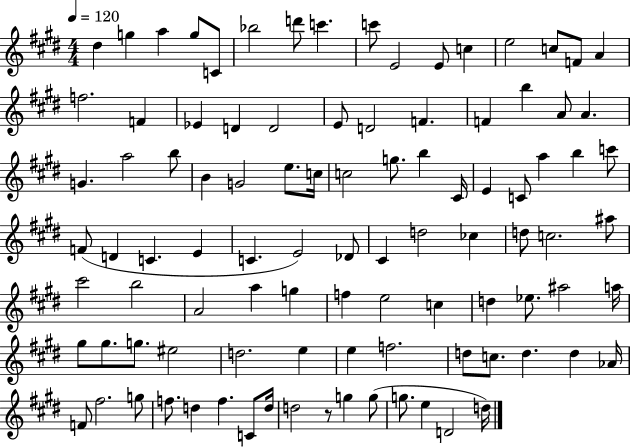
D#5/q G5/q A5/q G5/e C4/e Bb5/h D6/e C6/q. C6/e E4/h E4/e C5/q E5/h C5/e F4/e A4/q F5/h. F4/q Eb4/q D4/q D4/h E4/e D4/h F4/q. F4/q B5/q A4/e A4/q. G4/q. A5/h B5/e B4/q G4/h E5/e. C5/s C5/h G5/e. B5/q C#4/s E4/q C4/e A5/q B5/q C6/e F4/e D4/q C4/q. E4/q C4/q. E4/h Db4/e C#4/q D5/h Cb5/q D5/e C5/h. A#5/e C#6/h B5/h A4/h A5/q G5/q F5/q E5/h C5/q D5/q Eb5/e. A#5/h A5/s G#5/e G#5/e. G5/e. E#5/h D5/h. E5/q E5/q F5/h. D5/e C5/e. D5/q. D5/q Ab4/s F4/e F#5/h. G5/e F5/e. D5/q F5/q. C4/e D5/s D5/h R/e G5/q G5/e G5/e. E5/q D4/h D5/s